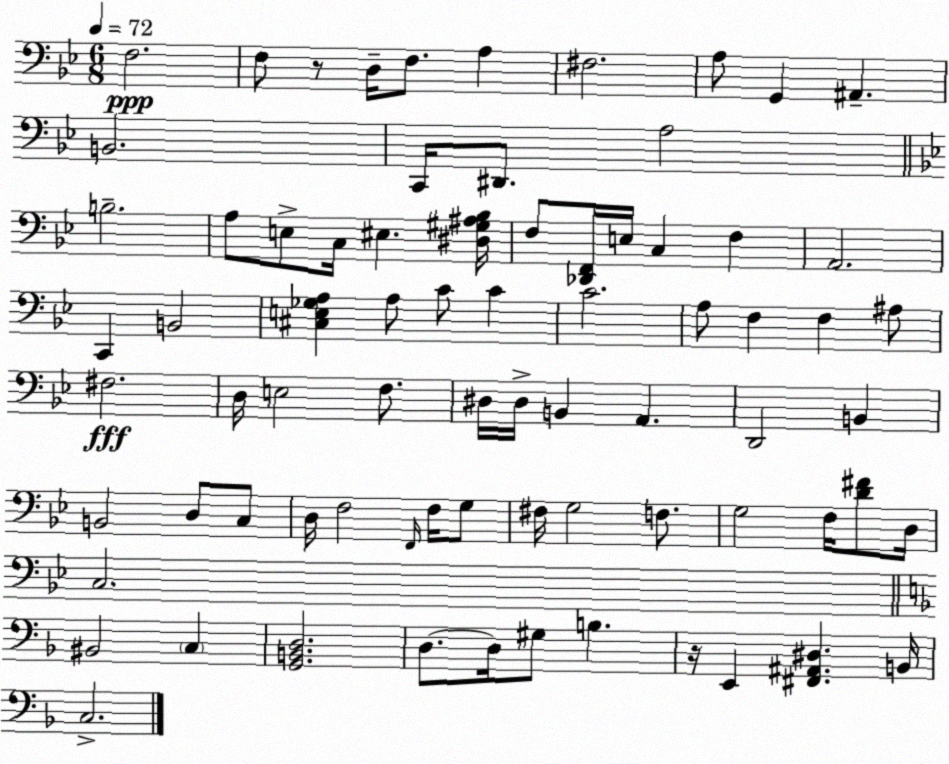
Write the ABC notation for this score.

X:1
T:
M:6/8
L:1/8
Q:1/4=72
K:Gm clef=bass
!ppp!F,6 | F, z !tenuto!D,/2 F,3/2 A,2 | ^F,6 | A, G,,2 !tenuto!^A,,3 |
=B,,6 | C,,/2 ^D,,3/2 A,4 ||
K:Gm clef=bass
!tenuto!=B,6 | A, !accent!=E, C,/2 ^E,3 [^D,^G,^A,B,]/2 | F, [_D,,F,,]/2 =E,/2 C,2 F,2 | A,,6 |
C,,2 =B,,4 | [^C,=E,_G,A,]2 A, =C =C2 | C6 | A, F,2 F,2 ^A, |
!fff!^F,6 | D,/2 =E,4 F,3/2 | ^D,/2 !accent!^D,/2 =B,,2 A,,3 | D,,4 =B,,2 |
=B,,4 D, C, | D,/2 F,4 {F,,/2} F,/2 G, | ^F,/2 G,4 =F,3/2 | G,4 F,/2 [D^F] D,/2 |
C,6 ||
K:F clef=bass
^B,,4 C,2 | [G,,=B,,D,]6 | D,3/2- D,/2 ^G, =B,3 | z/2 E,,2 [^F,,^A,,^D,]3 =B,,/2 |
!accent!C,6 |]